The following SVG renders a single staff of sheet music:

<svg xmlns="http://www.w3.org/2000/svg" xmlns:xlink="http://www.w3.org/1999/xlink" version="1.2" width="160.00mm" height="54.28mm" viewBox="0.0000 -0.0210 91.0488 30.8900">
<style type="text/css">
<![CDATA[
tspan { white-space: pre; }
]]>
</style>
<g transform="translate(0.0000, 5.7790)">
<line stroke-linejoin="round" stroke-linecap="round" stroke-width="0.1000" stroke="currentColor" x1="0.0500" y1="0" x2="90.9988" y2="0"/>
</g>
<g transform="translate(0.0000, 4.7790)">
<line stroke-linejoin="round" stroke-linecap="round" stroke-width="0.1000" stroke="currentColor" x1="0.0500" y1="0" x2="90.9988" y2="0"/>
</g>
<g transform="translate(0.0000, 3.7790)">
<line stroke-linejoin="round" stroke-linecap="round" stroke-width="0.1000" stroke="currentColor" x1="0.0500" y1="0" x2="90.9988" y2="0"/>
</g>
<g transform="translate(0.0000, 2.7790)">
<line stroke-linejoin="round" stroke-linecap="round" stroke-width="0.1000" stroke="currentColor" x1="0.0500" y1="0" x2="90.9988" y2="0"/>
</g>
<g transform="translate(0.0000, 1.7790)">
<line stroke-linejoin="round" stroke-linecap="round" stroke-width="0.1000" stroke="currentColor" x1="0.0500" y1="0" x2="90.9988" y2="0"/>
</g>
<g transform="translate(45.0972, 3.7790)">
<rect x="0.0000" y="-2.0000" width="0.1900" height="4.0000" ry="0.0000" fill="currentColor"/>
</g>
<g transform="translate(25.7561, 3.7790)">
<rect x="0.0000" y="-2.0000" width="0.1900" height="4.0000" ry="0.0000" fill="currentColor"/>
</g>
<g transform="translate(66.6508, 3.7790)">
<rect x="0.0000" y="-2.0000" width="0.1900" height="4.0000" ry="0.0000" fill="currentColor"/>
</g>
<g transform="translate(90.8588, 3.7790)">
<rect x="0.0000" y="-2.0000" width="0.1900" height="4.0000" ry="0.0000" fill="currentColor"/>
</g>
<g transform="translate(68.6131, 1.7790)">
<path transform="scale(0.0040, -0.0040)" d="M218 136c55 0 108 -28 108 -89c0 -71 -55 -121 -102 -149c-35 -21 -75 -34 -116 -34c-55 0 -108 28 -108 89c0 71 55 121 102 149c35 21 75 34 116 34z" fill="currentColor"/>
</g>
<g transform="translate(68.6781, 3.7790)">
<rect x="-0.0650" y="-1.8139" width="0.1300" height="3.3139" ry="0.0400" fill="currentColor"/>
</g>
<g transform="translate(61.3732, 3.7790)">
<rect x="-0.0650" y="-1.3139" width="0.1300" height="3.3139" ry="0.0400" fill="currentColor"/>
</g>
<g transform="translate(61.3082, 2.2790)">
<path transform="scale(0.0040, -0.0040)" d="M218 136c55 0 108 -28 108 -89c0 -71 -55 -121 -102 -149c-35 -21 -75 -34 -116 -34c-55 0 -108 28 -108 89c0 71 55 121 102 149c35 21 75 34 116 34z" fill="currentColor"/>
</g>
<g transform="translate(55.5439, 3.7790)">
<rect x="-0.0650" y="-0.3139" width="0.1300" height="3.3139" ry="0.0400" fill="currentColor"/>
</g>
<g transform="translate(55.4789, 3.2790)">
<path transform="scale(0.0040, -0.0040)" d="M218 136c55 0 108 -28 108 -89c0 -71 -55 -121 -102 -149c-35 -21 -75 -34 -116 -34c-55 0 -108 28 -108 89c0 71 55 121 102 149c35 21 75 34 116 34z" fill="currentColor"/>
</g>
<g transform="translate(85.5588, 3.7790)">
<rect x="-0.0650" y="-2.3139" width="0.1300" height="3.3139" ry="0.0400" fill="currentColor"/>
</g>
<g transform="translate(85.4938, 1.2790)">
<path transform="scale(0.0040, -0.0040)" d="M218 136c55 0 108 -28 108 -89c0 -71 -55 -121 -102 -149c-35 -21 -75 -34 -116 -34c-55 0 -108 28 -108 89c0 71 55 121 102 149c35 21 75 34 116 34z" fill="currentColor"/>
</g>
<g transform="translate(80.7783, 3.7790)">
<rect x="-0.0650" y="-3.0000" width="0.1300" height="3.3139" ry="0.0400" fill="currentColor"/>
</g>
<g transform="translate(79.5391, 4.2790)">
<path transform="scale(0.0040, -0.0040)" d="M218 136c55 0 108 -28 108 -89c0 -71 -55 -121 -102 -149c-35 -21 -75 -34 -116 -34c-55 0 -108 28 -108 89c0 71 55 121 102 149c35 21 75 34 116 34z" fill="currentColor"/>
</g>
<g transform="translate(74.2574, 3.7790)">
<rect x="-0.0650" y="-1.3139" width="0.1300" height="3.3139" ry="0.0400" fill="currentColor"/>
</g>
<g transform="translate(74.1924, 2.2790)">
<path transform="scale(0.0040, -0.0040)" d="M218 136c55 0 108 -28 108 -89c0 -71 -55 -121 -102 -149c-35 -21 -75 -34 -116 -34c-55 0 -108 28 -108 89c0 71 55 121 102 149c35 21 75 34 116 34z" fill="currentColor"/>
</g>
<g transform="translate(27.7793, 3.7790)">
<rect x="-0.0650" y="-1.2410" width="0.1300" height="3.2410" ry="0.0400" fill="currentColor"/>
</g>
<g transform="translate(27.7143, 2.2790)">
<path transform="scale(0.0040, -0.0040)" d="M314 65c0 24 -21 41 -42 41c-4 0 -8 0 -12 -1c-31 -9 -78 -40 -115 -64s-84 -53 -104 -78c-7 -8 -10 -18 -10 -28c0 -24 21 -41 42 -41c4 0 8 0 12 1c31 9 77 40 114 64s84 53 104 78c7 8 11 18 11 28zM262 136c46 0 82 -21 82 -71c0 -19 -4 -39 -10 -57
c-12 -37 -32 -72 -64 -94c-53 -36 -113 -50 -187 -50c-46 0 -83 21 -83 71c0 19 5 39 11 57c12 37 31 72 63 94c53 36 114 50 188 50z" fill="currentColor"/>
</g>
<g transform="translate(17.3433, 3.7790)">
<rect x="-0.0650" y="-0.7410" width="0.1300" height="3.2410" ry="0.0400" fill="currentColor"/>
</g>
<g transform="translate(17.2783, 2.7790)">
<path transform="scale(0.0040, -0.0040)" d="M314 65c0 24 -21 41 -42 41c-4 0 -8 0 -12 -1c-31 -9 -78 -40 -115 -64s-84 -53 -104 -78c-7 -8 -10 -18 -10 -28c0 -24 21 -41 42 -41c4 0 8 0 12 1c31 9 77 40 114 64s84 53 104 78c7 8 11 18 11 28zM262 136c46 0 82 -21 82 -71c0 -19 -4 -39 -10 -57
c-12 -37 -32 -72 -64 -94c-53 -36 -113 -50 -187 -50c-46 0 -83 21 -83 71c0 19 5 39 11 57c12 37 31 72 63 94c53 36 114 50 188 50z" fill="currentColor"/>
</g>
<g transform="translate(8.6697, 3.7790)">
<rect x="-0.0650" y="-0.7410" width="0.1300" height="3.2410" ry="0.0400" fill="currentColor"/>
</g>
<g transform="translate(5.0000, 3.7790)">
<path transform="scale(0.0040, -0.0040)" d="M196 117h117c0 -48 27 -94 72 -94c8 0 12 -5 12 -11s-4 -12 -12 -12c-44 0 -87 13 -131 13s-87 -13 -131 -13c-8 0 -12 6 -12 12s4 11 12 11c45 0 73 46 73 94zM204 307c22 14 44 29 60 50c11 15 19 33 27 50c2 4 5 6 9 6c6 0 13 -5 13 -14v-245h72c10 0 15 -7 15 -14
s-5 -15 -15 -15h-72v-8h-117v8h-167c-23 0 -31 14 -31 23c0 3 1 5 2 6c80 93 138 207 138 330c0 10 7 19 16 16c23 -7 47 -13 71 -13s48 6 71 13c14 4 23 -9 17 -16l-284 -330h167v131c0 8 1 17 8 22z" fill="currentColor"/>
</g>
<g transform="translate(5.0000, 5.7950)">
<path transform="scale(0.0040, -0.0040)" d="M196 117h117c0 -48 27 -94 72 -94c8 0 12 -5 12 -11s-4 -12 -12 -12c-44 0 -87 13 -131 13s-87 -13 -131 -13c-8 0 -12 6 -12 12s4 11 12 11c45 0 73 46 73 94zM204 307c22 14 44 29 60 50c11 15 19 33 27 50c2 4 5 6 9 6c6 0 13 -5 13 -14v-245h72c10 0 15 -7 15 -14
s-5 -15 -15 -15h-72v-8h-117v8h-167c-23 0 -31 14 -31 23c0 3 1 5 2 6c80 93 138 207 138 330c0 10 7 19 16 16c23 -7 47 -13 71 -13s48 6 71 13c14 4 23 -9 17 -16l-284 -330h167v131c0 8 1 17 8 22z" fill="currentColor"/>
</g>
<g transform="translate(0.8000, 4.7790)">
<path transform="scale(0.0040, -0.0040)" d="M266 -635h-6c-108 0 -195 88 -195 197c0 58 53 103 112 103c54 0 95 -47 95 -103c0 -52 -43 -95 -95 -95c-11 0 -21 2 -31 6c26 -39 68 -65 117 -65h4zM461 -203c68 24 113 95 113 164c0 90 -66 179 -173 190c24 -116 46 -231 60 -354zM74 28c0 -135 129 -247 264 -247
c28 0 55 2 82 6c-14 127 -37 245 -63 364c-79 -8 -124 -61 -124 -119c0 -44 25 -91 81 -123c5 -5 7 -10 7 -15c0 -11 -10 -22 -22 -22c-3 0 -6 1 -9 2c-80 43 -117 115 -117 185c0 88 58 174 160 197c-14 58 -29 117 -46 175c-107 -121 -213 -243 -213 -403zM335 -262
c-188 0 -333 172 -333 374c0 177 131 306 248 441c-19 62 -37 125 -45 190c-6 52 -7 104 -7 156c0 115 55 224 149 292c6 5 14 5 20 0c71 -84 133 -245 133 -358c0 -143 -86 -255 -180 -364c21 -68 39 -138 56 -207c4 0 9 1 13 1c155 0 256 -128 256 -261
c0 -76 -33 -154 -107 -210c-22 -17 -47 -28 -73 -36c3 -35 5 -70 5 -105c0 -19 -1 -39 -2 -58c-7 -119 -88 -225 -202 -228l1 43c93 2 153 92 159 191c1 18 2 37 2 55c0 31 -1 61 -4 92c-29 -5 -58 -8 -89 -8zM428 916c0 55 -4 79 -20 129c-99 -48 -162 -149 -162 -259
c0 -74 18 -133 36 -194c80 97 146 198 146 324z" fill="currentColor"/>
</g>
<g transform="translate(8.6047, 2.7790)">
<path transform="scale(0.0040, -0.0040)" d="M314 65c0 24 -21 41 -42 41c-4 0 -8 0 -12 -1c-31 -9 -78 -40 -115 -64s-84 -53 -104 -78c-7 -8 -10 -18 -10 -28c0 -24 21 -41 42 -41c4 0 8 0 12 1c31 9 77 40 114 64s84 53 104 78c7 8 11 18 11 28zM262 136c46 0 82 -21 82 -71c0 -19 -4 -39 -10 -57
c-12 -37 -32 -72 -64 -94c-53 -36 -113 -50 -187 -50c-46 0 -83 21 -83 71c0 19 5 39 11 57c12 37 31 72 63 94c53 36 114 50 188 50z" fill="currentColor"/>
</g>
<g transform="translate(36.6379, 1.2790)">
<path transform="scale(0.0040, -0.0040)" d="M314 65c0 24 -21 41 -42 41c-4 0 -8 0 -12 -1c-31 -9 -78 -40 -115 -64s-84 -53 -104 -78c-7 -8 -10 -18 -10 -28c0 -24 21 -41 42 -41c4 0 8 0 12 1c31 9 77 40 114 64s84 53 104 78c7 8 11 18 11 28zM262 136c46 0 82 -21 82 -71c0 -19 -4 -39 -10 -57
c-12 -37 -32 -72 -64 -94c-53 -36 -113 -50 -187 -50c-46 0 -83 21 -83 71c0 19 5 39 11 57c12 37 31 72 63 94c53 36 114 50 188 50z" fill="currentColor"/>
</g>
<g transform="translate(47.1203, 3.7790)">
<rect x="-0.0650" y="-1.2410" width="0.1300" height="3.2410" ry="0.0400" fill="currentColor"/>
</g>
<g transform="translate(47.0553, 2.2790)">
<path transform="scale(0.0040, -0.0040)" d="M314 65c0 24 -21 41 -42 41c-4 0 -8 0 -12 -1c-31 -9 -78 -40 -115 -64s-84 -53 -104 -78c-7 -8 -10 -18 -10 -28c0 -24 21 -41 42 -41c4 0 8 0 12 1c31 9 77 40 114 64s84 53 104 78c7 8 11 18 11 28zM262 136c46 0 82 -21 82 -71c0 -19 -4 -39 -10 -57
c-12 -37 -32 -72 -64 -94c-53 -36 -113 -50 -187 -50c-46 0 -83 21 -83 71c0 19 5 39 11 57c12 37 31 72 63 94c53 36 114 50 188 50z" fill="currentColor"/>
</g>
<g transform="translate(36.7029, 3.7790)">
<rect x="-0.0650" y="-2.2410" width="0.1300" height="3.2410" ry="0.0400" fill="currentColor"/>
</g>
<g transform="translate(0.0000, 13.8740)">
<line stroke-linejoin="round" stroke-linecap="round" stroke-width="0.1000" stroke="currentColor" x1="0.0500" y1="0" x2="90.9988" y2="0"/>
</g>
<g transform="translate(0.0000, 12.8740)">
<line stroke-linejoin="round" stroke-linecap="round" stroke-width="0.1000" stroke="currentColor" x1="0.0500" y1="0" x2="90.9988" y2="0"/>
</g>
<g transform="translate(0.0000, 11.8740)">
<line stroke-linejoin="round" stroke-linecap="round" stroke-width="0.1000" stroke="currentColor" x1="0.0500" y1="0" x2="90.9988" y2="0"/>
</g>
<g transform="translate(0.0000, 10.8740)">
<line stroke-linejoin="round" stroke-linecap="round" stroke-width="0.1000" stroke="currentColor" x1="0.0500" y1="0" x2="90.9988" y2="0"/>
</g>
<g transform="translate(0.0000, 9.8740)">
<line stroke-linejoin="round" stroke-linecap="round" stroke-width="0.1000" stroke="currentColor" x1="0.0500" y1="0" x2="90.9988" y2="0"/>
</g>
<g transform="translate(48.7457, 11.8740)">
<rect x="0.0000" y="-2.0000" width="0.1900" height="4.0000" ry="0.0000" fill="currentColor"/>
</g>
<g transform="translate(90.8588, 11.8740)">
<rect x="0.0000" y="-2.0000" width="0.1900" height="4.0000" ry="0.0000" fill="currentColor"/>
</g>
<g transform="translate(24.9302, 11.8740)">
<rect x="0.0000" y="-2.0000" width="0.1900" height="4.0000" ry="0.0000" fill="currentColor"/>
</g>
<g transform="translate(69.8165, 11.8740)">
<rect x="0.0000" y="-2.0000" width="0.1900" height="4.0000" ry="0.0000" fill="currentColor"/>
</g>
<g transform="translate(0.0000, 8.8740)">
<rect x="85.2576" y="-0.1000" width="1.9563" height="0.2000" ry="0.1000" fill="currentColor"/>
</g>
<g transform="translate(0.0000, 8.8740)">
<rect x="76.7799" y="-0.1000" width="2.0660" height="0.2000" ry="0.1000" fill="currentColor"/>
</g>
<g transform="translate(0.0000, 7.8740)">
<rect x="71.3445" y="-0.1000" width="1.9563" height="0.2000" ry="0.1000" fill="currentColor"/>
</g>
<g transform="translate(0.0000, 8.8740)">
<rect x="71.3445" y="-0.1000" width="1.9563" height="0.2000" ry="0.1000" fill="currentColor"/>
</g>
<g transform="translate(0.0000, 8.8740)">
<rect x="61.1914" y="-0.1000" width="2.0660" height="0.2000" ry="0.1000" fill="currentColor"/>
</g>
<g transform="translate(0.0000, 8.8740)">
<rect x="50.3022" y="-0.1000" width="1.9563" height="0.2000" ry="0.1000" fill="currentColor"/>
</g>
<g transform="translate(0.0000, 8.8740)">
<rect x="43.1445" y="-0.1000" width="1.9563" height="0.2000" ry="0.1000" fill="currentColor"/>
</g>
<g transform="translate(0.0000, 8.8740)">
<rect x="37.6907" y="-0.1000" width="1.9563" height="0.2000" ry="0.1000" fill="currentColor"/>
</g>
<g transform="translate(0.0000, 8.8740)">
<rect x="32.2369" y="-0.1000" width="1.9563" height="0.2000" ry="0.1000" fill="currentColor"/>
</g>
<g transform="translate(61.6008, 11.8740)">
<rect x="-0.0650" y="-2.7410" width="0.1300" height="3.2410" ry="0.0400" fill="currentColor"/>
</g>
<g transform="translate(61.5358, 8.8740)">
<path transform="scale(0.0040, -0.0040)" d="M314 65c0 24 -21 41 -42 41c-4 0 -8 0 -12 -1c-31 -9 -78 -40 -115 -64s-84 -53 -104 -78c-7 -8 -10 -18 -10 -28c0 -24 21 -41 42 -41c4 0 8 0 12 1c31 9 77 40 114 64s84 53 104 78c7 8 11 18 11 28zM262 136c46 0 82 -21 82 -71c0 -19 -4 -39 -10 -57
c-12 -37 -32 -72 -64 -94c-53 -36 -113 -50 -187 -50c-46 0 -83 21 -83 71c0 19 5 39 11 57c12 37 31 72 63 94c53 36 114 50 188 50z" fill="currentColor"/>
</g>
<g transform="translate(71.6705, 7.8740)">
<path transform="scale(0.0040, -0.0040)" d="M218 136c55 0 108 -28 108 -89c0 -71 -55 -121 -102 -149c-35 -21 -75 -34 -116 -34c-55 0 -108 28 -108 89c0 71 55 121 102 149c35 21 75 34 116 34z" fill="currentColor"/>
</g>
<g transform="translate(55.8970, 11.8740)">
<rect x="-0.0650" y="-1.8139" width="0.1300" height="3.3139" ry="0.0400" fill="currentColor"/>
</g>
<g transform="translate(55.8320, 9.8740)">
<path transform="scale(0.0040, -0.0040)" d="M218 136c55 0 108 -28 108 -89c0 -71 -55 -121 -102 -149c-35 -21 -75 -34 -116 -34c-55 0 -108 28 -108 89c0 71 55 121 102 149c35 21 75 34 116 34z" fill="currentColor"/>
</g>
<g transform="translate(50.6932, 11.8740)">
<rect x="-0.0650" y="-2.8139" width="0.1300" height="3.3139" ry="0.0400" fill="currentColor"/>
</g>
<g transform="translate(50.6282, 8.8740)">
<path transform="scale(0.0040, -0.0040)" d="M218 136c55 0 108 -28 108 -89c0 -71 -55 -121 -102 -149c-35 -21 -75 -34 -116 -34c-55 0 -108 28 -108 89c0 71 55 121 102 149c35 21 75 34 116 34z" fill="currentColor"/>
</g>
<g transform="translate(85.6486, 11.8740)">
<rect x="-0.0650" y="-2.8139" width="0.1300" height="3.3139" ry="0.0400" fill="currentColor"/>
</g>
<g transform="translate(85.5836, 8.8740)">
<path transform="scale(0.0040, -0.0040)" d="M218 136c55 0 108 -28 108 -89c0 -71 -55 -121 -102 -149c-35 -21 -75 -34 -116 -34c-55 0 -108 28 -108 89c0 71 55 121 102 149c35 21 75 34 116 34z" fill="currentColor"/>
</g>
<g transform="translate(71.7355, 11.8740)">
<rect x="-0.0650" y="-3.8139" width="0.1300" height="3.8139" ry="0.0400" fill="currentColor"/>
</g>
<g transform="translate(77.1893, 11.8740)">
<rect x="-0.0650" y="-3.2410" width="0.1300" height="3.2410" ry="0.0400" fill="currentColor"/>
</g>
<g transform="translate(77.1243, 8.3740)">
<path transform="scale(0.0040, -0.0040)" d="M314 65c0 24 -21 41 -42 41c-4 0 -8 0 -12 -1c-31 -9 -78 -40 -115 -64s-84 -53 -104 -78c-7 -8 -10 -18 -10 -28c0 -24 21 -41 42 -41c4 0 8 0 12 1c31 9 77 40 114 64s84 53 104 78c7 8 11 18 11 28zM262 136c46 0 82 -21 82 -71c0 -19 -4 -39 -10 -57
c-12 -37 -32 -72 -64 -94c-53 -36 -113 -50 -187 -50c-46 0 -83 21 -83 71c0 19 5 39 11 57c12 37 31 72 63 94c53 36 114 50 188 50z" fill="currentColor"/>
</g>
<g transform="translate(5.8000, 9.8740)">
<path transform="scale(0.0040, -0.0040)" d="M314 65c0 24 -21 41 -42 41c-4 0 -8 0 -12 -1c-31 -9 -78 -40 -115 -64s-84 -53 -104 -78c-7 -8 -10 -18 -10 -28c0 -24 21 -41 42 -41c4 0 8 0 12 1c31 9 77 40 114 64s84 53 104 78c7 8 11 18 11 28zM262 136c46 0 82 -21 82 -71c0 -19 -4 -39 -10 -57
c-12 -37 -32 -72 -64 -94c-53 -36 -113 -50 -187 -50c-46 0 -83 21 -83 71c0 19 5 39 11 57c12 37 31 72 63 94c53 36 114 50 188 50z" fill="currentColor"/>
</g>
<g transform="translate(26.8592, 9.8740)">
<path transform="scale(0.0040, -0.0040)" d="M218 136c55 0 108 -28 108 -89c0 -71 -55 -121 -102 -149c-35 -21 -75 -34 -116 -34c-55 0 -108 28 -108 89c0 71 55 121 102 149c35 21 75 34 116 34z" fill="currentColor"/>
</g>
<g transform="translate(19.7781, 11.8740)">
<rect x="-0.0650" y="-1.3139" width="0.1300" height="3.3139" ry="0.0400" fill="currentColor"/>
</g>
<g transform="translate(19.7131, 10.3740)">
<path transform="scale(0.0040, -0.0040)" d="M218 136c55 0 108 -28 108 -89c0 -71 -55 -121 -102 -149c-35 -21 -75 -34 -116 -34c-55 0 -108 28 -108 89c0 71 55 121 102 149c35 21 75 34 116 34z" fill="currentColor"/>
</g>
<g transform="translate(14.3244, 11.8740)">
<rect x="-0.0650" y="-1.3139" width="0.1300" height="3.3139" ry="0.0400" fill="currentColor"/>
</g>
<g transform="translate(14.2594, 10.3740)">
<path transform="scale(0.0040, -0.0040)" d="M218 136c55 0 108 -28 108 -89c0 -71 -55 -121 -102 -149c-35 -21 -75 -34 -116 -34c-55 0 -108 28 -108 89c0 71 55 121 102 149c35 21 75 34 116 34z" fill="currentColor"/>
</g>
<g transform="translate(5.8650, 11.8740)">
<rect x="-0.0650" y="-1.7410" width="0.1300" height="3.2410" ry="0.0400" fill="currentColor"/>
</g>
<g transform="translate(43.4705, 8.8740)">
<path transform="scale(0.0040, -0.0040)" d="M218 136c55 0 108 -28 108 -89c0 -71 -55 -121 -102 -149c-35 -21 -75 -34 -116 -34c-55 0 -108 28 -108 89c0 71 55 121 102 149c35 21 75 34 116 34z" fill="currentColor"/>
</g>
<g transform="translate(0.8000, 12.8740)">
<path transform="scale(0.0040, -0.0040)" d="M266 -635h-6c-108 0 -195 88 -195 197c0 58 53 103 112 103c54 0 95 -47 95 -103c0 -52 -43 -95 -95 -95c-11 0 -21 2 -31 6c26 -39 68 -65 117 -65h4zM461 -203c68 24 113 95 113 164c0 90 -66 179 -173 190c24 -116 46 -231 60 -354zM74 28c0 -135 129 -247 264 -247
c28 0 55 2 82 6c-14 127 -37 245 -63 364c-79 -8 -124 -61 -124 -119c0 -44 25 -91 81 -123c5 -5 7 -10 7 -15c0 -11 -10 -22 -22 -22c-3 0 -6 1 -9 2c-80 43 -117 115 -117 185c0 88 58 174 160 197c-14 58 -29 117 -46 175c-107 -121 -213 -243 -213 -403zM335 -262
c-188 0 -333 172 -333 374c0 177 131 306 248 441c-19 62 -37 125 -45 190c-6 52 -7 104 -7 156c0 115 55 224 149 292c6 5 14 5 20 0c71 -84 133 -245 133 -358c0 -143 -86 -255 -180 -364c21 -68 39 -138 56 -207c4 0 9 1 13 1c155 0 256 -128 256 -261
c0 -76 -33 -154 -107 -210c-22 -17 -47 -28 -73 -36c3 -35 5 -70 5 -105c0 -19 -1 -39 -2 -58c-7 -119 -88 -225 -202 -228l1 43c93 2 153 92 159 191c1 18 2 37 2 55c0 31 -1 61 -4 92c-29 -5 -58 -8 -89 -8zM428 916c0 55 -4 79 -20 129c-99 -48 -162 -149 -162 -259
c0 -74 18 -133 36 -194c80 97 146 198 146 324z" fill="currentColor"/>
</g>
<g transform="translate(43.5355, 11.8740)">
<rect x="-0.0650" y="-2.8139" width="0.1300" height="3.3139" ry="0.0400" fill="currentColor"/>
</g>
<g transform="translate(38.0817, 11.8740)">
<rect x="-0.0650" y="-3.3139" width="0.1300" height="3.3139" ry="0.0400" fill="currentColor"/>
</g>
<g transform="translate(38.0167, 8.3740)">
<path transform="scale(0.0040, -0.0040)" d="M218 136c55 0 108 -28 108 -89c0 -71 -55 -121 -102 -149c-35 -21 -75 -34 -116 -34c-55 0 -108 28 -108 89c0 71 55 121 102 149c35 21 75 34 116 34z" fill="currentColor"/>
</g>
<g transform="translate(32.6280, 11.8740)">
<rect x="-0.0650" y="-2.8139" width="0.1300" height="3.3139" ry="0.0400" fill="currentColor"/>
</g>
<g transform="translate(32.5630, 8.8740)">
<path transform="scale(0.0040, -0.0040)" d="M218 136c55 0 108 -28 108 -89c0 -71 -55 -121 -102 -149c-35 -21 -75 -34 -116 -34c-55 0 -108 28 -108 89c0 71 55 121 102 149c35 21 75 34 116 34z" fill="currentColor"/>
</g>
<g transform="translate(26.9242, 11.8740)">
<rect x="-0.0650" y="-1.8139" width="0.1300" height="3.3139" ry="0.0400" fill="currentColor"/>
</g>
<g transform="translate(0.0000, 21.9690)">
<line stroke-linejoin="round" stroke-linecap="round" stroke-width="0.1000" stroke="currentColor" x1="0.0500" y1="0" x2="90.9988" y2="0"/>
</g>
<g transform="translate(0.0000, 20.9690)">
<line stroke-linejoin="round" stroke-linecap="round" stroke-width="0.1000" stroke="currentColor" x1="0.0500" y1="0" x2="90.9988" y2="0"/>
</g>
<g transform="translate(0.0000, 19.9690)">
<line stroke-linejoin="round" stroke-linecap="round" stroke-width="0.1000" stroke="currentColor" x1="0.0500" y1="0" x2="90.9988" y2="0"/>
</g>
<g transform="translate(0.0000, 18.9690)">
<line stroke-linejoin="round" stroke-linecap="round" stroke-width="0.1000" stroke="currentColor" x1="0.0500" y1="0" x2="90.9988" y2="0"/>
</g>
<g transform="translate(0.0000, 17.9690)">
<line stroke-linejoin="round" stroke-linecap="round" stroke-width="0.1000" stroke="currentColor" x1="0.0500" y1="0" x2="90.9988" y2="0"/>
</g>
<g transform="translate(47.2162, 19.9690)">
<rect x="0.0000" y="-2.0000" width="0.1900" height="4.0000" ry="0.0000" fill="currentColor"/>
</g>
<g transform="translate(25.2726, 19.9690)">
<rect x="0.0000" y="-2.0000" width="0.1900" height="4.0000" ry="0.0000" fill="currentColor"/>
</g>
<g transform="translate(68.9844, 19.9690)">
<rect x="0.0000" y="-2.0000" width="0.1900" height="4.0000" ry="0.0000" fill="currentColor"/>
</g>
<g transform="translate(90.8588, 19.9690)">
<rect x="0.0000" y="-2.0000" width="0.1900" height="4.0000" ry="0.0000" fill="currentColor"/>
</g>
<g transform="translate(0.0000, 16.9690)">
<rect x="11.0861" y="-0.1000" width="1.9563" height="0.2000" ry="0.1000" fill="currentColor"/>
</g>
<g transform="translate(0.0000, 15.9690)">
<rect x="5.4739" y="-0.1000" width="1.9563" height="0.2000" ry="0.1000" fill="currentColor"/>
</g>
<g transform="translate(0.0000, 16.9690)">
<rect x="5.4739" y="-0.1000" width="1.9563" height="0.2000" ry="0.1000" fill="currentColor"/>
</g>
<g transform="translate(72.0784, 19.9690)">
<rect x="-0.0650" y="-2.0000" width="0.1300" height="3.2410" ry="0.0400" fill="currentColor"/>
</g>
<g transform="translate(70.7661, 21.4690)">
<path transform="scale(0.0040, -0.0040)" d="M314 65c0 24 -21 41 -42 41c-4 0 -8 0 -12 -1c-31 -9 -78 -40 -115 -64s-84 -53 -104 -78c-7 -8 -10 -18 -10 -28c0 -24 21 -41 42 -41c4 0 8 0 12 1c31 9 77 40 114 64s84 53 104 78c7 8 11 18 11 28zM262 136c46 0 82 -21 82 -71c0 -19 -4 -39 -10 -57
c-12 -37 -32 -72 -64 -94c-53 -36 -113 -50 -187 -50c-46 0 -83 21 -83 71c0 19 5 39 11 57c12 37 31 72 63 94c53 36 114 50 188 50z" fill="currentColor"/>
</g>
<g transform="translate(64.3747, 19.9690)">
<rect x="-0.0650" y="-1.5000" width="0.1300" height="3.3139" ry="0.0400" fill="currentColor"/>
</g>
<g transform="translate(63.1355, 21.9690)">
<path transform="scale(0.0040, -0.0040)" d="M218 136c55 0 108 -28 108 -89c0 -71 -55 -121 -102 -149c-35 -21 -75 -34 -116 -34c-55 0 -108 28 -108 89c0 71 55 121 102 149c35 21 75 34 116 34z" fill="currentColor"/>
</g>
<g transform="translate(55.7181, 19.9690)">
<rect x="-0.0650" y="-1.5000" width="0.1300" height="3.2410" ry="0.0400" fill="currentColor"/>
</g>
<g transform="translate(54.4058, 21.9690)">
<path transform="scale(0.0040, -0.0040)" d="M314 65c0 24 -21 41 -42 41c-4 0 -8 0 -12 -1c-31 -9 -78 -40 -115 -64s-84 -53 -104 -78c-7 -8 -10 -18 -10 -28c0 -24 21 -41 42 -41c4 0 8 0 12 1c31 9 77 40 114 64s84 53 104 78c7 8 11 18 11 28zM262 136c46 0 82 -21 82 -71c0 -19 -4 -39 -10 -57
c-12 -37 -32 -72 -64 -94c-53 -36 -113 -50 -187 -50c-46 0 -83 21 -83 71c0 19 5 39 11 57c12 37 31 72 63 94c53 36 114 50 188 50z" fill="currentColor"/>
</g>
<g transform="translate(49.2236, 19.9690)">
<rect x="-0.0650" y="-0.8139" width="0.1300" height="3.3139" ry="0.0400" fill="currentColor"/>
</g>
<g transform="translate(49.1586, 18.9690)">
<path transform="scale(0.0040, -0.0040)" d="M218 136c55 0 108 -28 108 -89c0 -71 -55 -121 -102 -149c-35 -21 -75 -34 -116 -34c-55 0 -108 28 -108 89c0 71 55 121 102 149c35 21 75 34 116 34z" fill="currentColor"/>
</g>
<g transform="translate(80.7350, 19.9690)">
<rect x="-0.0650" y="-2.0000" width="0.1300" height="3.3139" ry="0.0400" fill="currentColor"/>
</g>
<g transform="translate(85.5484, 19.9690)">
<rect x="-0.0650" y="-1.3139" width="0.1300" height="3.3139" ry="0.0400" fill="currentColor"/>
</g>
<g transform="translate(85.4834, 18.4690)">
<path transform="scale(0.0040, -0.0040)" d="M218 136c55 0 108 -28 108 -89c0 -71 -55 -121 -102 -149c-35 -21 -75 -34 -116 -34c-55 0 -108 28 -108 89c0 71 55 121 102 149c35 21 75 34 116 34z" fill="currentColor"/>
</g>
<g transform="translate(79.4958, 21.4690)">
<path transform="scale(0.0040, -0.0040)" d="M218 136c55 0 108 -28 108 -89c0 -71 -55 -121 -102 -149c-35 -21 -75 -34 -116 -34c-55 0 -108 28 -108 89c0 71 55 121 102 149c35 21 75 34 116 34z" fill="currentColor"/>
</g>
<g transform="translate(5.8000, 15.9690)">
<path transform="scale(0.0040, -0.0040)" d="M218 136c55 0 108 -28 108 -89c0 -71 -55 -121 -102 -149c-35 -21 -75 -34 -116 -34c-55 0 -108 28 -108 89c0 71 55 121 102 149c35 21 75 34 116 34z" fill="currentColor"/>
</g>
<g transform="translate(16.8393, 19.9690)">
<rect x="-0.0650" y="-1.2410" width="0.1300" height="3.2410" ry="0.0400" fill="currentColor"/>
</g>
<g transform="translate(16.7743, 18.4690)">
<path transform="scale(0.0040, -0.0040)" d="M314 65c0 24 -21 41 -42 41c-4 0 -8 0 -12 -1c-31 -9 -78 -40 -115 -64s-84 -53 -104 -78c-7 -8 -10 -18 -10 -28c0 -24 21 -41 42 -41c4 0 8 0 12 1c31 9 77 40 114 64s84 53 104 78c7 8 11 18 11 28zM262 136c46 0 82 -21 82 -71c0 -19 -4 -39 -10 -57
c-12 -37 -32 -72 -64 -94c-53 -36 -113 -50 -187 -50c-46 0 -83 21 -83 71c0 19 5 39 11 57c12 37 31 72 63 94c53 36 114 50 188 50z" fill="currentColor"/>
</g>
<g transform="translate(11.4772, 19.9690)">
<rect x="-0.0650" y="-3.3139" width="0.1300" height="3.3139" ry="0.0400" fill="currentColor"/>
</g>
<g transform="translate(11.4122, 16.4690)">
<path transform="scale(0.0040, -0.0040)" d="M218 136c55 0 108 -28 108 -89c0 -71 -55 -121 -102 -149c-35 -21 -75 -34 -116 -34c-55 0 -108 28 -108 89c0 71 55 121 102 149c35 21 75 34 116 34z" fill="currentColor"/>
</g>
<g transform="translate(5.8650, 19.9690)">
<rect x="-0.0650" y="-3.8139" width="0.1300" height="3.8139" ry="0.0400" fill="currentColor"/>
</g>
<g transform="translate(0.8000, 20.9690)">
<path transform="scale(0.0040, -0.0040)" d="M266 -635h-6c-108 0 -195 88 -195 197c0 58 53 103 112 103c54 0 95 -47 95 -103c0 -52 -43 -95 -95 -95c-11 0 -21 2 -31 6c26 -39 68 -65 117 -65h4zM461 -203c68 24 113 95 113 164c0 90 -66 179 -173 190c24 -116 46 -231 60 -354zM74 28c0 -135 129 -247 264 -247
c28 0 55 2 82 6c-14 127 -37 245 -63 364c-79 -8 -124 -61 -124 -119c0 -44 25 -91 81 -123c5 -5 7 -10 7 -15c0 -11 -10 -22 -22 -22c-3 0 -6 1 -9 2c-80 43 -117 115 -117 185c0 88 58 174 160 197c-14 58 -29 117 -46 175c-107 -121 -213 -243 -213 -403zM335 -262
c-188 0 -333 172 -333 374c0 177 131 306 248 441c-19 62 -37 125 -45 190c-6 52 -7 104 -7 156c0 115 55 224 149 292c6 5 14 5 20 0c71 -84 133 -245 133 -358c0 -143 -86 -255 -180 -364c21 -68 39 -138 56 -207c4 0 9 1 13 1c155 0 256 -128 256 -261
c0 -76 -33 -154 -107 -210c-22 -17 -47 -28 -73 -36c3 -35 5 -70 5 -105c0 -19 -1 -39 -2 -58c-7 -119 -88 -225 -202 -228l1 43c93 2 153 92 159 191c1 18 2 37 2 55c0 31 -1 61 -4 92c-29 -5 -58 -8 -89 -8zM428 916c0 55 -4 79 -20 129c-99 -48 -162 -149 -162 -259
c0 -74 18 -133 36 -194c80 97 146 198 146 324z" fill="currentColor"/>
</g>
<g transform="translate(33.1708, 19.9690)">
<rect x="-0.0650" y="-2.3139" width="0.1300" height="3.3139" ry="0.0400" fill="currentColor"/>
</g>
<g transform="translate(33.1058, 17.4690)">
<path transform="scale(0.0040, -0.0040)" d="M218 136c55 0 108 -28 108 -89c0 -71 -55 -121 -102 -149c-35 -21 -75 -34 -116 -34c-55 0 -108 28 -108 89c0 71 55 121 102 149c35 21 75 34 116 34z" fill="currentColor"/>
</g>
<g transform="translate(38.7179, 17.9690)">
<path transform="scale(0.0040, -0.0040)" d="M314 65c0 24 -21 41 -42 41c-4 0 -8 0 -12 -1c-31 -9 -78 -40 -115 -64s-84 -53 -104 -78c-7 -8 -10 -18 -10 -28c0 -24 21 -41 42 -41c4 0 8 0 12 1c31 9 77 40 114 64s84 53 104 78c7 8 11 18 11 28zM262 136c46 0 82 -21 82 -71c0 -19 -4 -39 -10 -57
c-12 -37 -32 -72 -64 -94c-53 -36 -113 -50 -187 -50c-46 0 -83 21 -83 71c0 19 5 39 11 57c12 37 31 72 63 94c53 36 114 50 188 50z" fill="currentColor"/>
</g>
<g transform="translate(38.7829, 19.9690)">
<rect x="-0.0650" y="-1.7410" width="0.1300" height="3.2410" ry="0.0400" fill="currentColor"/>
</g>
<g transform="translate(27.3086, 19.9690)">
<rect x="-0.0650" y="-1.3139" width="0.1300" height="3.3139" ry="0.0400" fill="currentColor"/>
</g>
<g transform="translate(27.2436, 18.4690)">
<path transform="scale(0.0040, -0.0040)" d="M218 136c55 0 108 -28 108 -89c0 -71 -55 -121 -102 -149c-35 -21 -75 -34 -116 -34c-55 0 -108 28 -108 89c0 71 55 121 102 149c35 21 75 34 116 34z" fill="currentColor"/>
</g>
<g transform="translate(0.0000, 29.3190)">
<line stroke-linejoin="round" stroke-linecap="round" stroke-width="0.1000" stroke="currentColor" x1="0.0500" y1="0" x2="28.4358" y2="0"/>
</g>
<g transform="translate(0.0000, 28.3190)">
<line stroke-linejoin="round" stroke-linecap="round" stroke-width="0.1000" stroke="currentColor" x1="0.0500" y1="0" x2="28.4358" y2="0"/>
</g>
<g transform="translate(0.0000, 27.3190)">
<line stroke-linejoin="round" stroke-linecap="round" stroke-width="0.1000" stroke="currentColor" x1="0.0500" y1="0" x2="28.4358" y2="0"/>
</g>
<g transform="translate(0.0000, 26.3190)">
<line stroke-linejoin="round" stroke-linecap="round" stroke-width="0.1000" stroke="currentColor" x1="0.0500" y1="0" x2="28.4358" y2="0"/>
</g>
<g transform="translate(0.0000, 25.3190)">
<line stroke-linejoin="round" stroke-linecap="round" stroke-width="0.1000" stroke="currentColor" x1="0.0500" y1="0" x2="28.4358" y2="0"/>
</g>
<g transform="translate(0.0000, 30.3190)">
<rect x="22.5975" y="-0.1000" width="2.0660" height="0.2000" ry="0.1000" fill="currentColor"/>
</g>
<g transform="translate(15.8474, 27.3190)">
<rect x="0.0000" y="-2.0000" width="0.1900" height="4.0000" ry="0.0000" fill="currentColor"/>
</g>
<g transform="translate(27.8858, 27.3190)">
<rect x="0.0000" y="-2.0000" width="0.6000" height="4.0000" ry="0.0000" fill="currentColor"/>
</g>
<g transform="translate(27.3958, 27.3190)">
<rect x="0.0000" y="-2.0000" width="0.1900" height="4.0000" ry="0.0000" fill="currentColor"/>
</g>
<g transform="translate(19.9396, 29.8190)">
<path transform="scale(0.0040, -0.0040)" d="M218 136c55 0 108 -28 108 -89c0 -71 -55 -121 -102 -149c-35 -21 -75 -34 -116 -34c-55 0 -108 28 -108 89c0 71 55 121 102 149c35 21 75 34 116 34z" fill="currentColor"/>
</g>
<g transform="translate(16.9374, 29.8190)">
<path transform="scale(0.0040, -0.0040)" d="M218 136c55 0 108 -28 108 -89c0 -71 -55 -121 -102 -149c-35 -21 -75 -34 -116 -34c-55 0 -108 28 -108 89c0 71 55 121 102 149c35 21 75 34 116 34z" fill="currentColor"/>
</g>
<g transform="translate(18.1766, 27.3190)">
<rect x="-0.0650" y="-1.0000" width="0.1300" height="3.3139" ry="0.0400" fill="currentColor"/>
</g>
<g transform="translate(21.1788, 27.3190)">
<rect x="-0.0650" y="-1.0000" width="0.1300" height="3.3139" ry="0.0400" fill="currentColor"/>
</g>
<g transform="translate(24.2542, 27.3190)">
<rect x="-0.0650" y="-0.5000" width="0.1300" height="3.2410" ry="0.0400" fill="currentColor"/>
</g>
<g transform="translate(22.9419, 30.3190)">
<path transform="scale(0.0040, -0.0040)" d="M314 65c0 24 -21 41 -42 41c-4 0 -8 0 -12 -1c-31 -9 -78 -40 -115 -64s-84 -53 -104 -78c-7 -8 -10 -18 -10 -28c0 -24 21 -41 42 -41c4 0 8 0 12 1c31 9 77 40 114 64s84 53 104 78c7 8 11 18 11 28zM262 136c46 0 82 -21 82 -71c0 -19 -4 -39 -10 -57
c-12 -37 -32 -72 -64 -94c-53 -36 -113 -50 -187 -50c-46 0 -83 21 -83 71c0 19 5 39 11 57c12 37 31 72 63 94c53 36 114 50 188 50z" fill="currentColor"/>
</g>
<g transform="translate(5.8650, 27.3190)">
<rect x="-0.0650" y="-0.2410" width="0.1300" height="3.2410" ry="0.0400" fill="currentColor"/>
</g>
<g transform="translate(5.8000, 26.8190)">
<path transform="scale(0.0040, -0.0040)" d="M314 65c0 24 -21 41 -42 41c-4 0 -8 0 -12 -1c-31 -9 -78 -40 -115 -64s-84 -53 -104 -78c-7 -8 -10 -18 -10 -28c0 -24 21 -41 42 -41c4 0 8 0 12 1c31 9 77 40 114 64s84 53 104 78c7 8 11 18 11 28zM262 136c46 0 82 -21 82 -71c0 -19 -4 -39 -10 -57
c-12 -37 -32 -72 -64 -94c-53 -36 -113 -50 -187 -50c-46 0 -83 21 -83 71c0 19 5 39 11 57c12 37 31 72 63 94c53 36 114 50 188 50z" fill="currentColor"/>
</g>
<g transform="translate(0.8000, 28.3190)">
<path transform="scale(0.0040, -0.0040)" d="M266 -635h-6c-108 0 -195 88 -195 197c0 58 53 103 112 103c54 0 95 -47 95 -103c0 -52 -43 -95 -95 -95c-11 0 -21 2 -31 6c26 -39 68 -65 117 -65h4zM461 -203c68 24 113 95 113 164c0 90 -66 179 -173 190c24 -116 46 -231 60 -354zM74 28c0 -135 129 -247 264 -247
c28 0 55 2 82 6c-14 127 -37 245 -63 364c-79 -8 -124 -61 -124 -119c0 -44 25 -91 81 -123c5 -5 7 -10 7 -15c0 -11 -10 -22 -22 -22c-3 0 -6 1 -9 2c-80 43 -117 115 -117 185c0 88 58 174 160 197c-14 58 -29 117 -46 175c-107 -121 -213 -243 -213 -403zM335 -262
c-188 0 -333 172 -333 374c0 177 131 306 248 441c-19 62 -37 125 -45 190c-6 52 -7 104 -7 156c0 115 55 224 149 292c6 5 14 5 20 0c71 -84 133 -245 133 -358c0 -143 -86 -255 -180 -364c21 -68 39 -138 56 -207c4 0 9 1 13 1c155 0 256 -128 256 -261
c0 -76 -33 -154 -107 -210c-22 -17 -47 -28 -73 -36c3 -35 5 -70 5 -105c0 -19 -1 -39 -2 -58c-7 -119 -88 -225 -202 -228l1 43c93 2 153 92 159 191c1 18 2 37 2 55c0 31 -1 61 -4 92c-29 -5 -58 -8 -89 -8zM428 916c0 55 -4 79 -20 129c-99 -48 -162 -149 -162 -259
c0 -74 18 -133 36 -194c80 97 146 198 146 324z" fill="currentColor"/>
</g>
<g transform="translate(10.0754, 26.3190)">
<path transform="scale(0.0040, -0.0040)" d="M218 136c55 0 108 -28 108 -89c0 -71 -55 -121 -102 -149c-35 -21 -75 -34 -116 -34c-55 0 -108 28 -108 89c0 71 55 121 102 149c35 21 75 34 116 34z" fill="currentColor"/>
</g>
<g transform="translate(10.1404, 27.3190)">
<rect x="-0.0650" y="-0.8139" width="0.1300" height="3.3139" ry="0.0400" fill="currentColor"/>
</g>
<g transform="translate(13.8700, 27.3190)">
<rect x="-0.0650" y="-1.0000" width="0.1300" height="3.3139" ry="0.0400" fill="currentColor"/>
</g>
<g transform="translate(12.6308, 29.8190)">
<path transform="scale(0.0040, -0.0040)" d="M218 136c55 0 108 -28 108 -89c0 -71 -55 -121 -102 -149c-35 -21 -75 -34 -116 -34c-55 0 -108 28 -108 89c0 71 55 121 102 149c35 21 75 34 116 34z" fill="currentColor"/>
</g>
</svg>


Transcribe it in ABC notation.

X:1
T:
M:4/4
L:1/8
K:C
d4 d4 | e4 g4 | e4 c2 e2 | f2 e2 A2 g2 |
f4 e2 e2 | f2 a2 b2 a2 | a2 f2 a4 | c'2 b4 a2 |
c'2 b2 e4 | e2 g2 f4 | d2 E4 E2 | F4 F2 e2 |
c4 d2 D2 | D2 D2 C4 |]